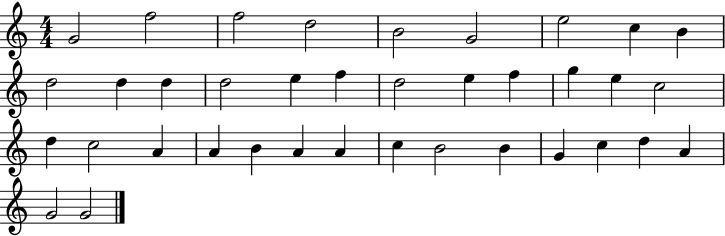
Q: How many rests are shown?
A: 0